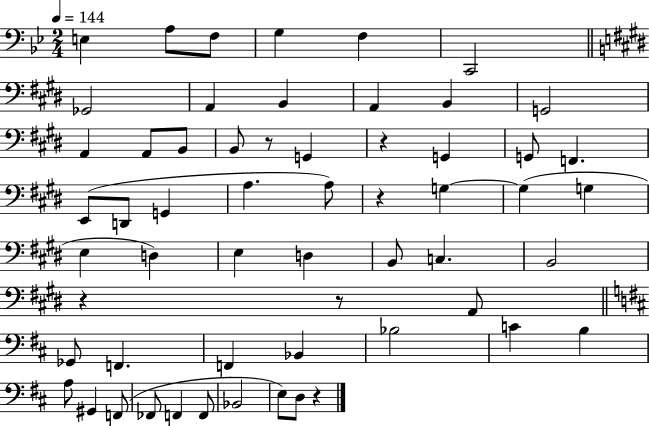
{
  \clef bass
  \numericTimeSignature
  \time 2/4
  \key bes \major
  \tempo 4 = 144
  e4 a8 f8 | g4 f4 | c,2 | \bar "||" \break \key e \major ges,2 | a,4 b,4 | a,4 b,4 | g,2 | \break a,4 a,8 b,8 | b,8 r8 g,4 | r4 g,4 | g,8 f,4. | \break e,8( d,8 g,4 | a4. a8) | r4 g4~ | g4( g4 | \break e4 d4) | e4 d4 | b,8 c4. | b,2 | \break r4 r8 a,8 | \bar "||" \break \key d \major ges,8 f,4. | f,4 bes,4 | bes2 | c'4 b4 | \break a8 gis,4 f,8( | fes,8 f,4 f,8 | bes,2 | e8) d8 r4 | \break \bar "|."
}